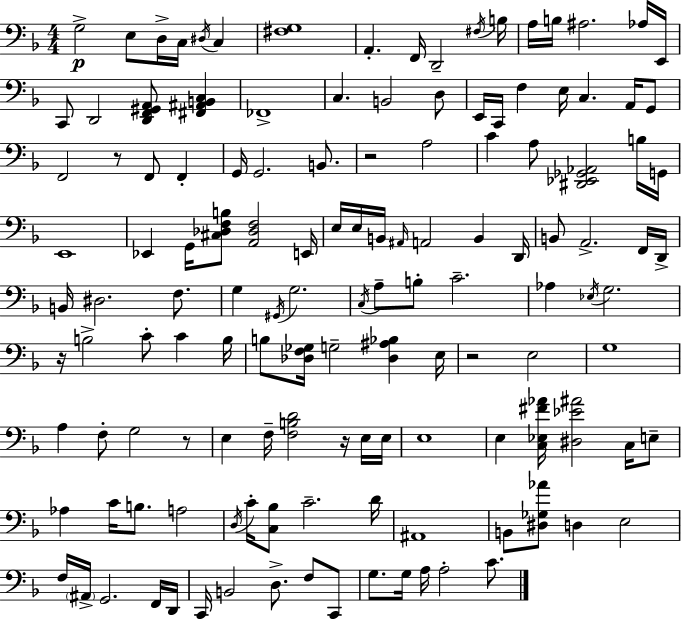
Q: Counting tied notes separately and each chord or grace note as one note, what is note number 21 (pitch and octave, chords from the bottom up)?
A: [F#2,A#2,B2,C3]